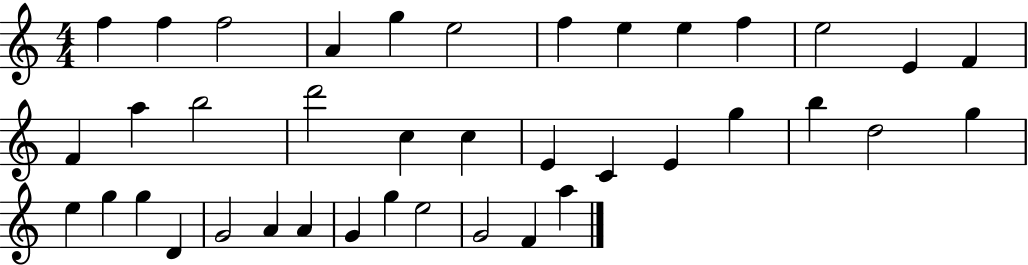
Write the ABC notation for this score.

X:1
T:
M:4/4
L:1/8
K:C
f2 f2 f4 | A2 g2 e4 | f2 e2 e2 f2 | e4 E2 F2 |
F2 a2 b4 | d'4 c2 c2 | E2 C2 E2 g2 | b2 d4 g2 |
e2 g2 g2 D2 | G4 A2 A2 | G2 g2 e4 | G4 F2 a2 |]